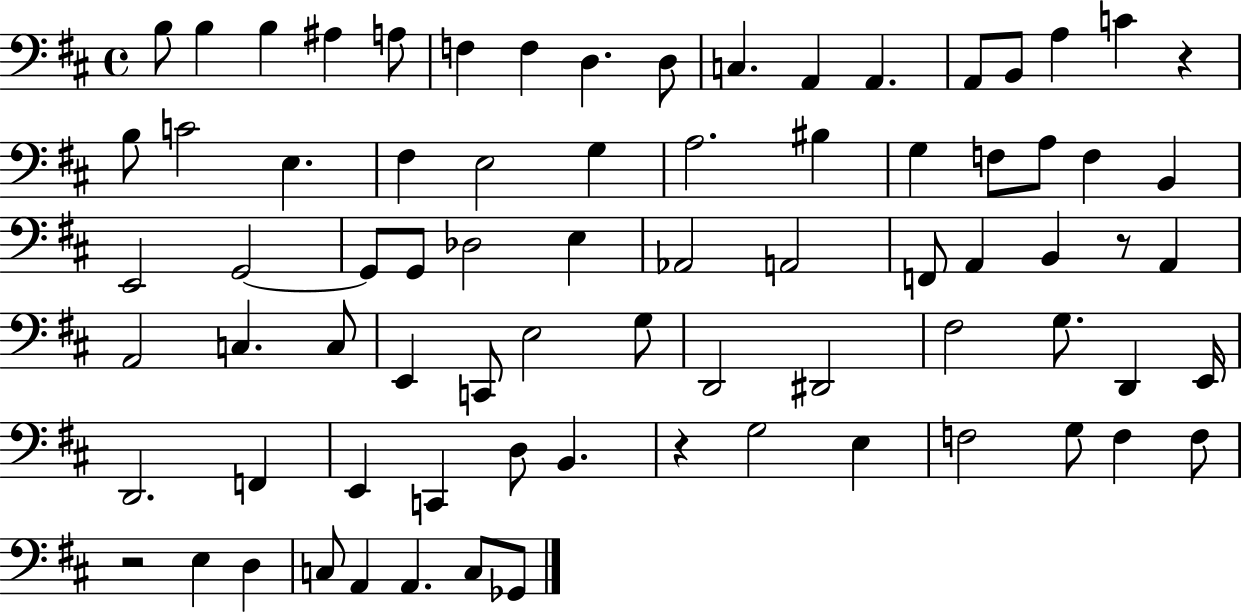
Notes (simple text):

B3/e B3/q B3/q A#3/q A3/e F3/q F3/q D3/q. D3/e C3/q. A2/q A2/q. A2/e B2/e A3/q C4/q R/q B3/e C4/h E3/q. F#3/q E3/h G3/q A3/h. B#3/q G3/q F3/e A3/e F3/q B2/q E2/h G2/h G2/e G2/e Db3/h E3/q Ab2/h A2/h F2/e A2/q B2/q R/e A2/q A2/h C3/q. C3/e E2/q C2/e E3/h G3/e D2/h D#2/h F#3/h G3/e. D2/q E2/s D2/h. F2/q E2/q C2/q D3/e B2/q. R/q G3/h E3/q F3/h G3/e F3/q F3/e R/h E3/q D3/q C3/e A2/q A2/q. C3/e Gb2/e